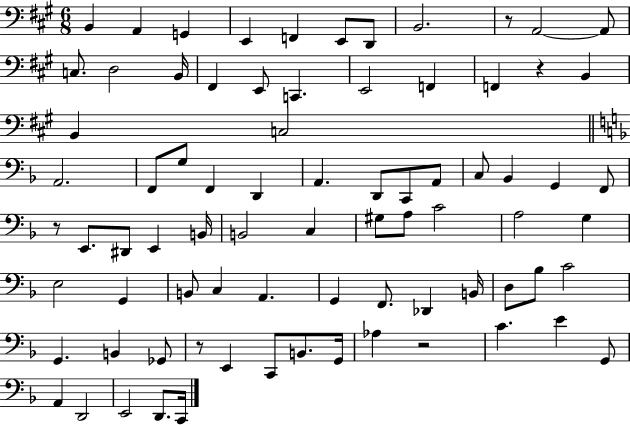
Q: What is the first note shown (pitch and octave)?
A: B2